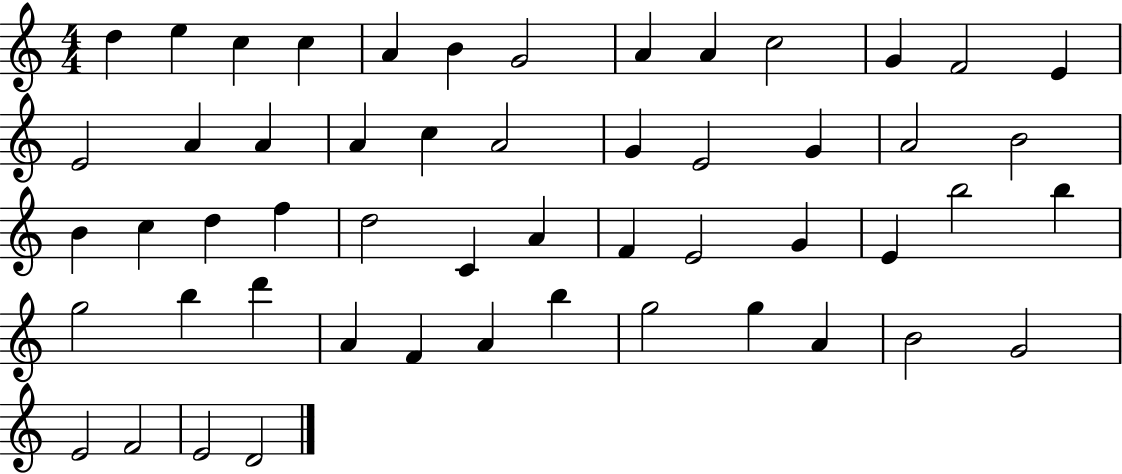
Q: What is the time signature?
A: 4/4